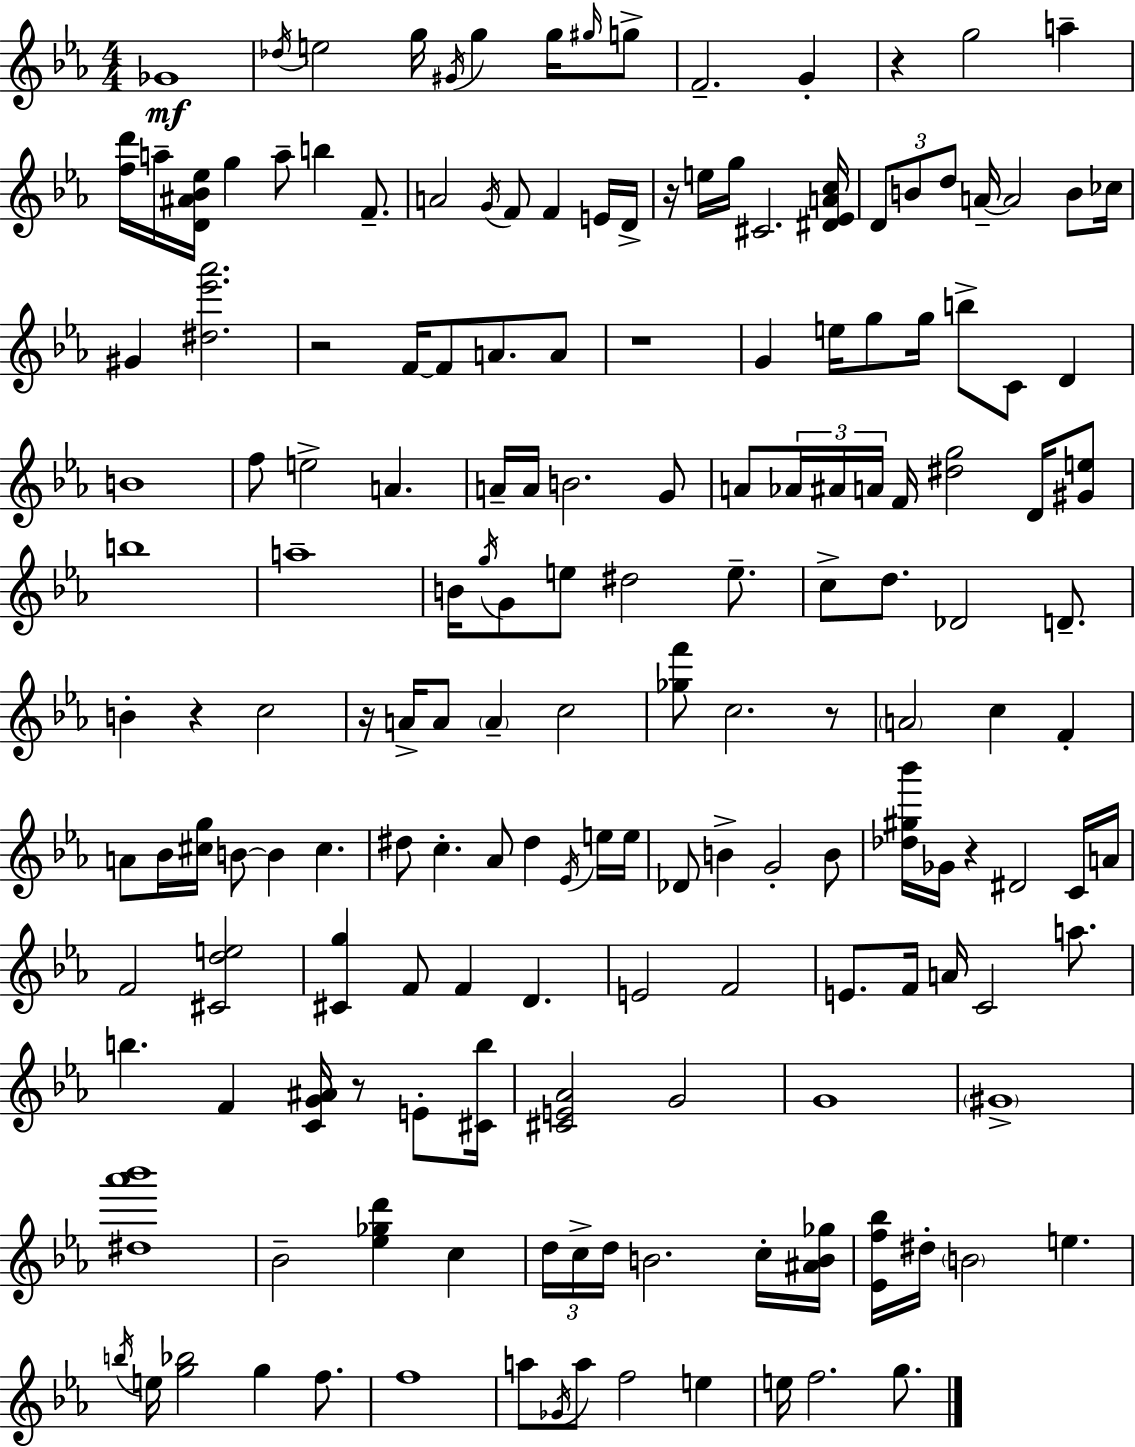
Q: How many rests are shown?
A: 9